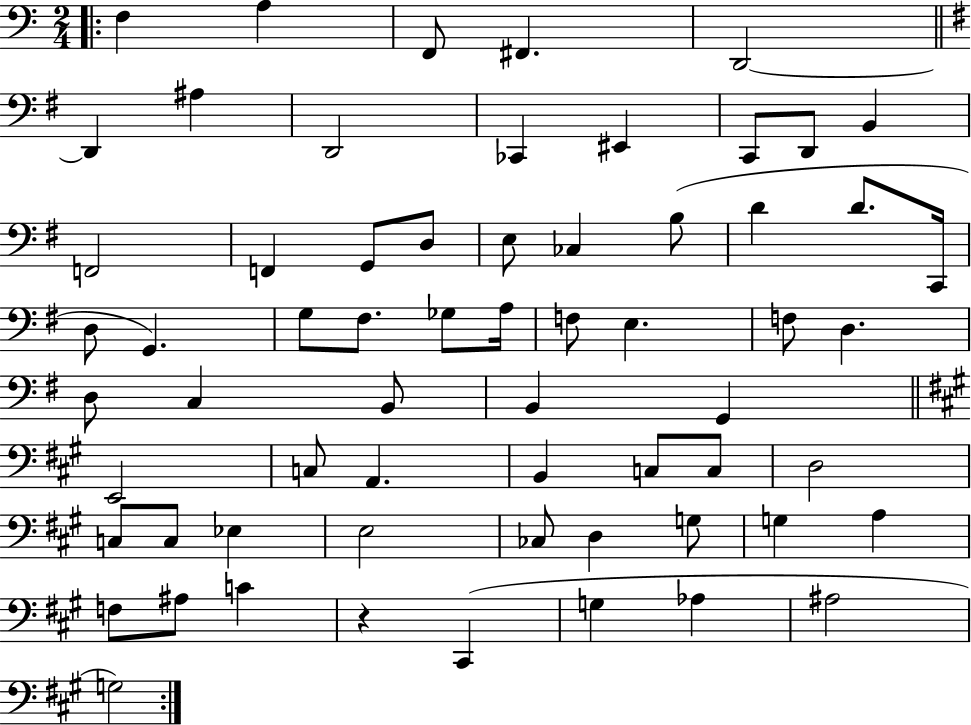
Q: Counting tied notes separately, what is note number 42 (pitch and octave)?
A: B2